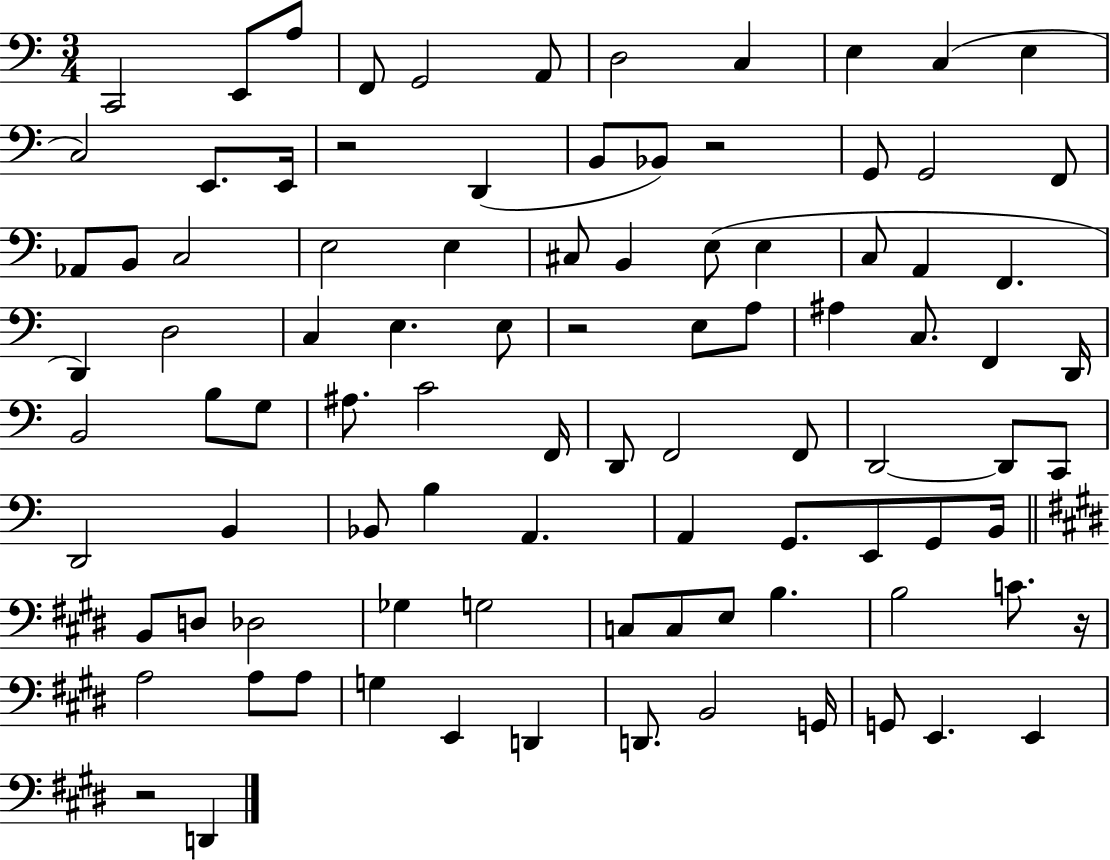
C2/h E2/e A3/e F2/e G2/h A2/e D3/h C3/q E3/q C3/q E3/q C3/h E2/e. E2/s R/h D2/q B2/e Bb2/e R/h G2/e G2/h F2/e Ab2/e B2/e C3/h E3/h E3/q C#3/e B2/q E3/e E3/q C3/e A2/q F2/q. D2/q D3/h C3/q E3/q. E3/e R/h E3/e A3/e A#3/q C3/e. F2/q D2/s B2/h B3/e G3/e A#3/e. C4/h F2/s D2/e F2/h F2/e D2/h D2/e C2/e D2/h B2/q Bb2/e B3/q A2/q. A2/q G2/e. E2/e G2/e B2/s B2/e D3/e Db3/h Gb3/q G3/h C3/e C3/e E3/e B3/q. B3/h C4/e. R/s A3/h A3/e A3/e G3/q E2/q D2/q D2/e. B2/h G2/s G2/e E2/q. E2/q R/h D2/q